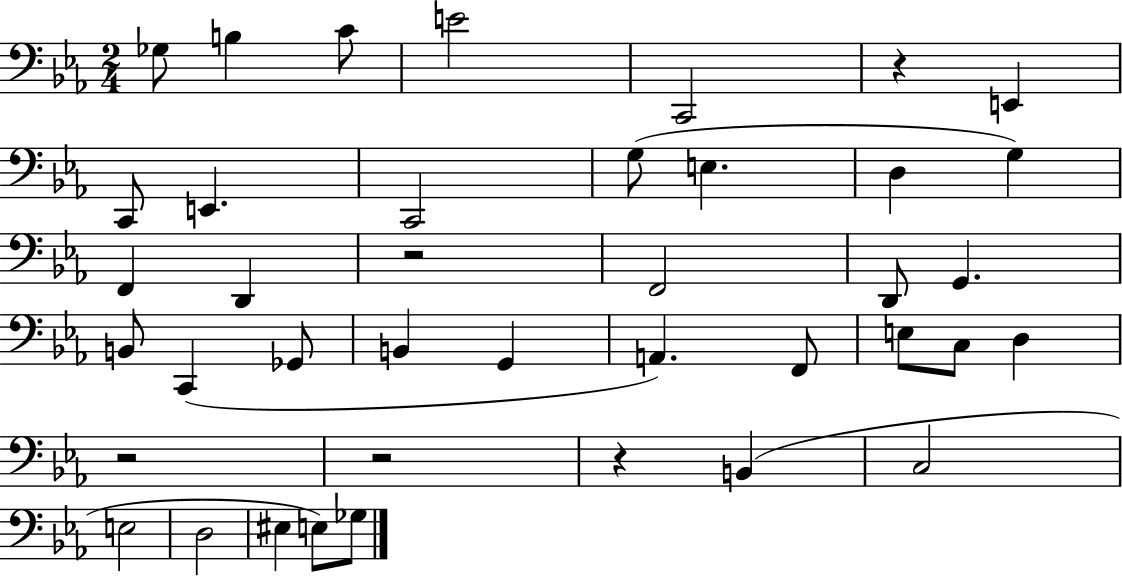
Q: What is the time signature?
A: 2/4